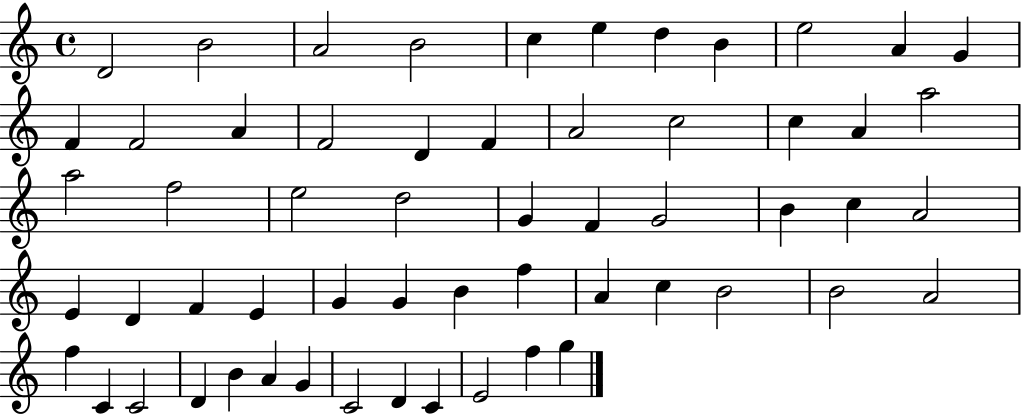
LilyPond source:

{
  \clef treble
  \time 4/4
  \defaultTimeSignature
  \key c \major
  d'2 b'2 | a'2 b'2 | c''4 e''4 d''4 b'4 | e''2 a'4 g'4 | \break f'4 f'2 a'4 | f'2 d'4 f'4 | a'2 c''2 | c''4 a'4 a''2 | \break a''2 f''2 | e''2 d''2 | g'4 f'4 g'2 | b'4 c''4 a'2 | \break e'4 d'4 f'4 e'4 | g'4 g'4 b'4 f''4 | a'4 c''4 b'2 | b'2 a'2 | \break f''4 c'4 c'2 | d'4 b'4 a'4 g'4 | c'2 d'4 c'4 | e'2 f''4 g''4 | \break \bar "|."
}